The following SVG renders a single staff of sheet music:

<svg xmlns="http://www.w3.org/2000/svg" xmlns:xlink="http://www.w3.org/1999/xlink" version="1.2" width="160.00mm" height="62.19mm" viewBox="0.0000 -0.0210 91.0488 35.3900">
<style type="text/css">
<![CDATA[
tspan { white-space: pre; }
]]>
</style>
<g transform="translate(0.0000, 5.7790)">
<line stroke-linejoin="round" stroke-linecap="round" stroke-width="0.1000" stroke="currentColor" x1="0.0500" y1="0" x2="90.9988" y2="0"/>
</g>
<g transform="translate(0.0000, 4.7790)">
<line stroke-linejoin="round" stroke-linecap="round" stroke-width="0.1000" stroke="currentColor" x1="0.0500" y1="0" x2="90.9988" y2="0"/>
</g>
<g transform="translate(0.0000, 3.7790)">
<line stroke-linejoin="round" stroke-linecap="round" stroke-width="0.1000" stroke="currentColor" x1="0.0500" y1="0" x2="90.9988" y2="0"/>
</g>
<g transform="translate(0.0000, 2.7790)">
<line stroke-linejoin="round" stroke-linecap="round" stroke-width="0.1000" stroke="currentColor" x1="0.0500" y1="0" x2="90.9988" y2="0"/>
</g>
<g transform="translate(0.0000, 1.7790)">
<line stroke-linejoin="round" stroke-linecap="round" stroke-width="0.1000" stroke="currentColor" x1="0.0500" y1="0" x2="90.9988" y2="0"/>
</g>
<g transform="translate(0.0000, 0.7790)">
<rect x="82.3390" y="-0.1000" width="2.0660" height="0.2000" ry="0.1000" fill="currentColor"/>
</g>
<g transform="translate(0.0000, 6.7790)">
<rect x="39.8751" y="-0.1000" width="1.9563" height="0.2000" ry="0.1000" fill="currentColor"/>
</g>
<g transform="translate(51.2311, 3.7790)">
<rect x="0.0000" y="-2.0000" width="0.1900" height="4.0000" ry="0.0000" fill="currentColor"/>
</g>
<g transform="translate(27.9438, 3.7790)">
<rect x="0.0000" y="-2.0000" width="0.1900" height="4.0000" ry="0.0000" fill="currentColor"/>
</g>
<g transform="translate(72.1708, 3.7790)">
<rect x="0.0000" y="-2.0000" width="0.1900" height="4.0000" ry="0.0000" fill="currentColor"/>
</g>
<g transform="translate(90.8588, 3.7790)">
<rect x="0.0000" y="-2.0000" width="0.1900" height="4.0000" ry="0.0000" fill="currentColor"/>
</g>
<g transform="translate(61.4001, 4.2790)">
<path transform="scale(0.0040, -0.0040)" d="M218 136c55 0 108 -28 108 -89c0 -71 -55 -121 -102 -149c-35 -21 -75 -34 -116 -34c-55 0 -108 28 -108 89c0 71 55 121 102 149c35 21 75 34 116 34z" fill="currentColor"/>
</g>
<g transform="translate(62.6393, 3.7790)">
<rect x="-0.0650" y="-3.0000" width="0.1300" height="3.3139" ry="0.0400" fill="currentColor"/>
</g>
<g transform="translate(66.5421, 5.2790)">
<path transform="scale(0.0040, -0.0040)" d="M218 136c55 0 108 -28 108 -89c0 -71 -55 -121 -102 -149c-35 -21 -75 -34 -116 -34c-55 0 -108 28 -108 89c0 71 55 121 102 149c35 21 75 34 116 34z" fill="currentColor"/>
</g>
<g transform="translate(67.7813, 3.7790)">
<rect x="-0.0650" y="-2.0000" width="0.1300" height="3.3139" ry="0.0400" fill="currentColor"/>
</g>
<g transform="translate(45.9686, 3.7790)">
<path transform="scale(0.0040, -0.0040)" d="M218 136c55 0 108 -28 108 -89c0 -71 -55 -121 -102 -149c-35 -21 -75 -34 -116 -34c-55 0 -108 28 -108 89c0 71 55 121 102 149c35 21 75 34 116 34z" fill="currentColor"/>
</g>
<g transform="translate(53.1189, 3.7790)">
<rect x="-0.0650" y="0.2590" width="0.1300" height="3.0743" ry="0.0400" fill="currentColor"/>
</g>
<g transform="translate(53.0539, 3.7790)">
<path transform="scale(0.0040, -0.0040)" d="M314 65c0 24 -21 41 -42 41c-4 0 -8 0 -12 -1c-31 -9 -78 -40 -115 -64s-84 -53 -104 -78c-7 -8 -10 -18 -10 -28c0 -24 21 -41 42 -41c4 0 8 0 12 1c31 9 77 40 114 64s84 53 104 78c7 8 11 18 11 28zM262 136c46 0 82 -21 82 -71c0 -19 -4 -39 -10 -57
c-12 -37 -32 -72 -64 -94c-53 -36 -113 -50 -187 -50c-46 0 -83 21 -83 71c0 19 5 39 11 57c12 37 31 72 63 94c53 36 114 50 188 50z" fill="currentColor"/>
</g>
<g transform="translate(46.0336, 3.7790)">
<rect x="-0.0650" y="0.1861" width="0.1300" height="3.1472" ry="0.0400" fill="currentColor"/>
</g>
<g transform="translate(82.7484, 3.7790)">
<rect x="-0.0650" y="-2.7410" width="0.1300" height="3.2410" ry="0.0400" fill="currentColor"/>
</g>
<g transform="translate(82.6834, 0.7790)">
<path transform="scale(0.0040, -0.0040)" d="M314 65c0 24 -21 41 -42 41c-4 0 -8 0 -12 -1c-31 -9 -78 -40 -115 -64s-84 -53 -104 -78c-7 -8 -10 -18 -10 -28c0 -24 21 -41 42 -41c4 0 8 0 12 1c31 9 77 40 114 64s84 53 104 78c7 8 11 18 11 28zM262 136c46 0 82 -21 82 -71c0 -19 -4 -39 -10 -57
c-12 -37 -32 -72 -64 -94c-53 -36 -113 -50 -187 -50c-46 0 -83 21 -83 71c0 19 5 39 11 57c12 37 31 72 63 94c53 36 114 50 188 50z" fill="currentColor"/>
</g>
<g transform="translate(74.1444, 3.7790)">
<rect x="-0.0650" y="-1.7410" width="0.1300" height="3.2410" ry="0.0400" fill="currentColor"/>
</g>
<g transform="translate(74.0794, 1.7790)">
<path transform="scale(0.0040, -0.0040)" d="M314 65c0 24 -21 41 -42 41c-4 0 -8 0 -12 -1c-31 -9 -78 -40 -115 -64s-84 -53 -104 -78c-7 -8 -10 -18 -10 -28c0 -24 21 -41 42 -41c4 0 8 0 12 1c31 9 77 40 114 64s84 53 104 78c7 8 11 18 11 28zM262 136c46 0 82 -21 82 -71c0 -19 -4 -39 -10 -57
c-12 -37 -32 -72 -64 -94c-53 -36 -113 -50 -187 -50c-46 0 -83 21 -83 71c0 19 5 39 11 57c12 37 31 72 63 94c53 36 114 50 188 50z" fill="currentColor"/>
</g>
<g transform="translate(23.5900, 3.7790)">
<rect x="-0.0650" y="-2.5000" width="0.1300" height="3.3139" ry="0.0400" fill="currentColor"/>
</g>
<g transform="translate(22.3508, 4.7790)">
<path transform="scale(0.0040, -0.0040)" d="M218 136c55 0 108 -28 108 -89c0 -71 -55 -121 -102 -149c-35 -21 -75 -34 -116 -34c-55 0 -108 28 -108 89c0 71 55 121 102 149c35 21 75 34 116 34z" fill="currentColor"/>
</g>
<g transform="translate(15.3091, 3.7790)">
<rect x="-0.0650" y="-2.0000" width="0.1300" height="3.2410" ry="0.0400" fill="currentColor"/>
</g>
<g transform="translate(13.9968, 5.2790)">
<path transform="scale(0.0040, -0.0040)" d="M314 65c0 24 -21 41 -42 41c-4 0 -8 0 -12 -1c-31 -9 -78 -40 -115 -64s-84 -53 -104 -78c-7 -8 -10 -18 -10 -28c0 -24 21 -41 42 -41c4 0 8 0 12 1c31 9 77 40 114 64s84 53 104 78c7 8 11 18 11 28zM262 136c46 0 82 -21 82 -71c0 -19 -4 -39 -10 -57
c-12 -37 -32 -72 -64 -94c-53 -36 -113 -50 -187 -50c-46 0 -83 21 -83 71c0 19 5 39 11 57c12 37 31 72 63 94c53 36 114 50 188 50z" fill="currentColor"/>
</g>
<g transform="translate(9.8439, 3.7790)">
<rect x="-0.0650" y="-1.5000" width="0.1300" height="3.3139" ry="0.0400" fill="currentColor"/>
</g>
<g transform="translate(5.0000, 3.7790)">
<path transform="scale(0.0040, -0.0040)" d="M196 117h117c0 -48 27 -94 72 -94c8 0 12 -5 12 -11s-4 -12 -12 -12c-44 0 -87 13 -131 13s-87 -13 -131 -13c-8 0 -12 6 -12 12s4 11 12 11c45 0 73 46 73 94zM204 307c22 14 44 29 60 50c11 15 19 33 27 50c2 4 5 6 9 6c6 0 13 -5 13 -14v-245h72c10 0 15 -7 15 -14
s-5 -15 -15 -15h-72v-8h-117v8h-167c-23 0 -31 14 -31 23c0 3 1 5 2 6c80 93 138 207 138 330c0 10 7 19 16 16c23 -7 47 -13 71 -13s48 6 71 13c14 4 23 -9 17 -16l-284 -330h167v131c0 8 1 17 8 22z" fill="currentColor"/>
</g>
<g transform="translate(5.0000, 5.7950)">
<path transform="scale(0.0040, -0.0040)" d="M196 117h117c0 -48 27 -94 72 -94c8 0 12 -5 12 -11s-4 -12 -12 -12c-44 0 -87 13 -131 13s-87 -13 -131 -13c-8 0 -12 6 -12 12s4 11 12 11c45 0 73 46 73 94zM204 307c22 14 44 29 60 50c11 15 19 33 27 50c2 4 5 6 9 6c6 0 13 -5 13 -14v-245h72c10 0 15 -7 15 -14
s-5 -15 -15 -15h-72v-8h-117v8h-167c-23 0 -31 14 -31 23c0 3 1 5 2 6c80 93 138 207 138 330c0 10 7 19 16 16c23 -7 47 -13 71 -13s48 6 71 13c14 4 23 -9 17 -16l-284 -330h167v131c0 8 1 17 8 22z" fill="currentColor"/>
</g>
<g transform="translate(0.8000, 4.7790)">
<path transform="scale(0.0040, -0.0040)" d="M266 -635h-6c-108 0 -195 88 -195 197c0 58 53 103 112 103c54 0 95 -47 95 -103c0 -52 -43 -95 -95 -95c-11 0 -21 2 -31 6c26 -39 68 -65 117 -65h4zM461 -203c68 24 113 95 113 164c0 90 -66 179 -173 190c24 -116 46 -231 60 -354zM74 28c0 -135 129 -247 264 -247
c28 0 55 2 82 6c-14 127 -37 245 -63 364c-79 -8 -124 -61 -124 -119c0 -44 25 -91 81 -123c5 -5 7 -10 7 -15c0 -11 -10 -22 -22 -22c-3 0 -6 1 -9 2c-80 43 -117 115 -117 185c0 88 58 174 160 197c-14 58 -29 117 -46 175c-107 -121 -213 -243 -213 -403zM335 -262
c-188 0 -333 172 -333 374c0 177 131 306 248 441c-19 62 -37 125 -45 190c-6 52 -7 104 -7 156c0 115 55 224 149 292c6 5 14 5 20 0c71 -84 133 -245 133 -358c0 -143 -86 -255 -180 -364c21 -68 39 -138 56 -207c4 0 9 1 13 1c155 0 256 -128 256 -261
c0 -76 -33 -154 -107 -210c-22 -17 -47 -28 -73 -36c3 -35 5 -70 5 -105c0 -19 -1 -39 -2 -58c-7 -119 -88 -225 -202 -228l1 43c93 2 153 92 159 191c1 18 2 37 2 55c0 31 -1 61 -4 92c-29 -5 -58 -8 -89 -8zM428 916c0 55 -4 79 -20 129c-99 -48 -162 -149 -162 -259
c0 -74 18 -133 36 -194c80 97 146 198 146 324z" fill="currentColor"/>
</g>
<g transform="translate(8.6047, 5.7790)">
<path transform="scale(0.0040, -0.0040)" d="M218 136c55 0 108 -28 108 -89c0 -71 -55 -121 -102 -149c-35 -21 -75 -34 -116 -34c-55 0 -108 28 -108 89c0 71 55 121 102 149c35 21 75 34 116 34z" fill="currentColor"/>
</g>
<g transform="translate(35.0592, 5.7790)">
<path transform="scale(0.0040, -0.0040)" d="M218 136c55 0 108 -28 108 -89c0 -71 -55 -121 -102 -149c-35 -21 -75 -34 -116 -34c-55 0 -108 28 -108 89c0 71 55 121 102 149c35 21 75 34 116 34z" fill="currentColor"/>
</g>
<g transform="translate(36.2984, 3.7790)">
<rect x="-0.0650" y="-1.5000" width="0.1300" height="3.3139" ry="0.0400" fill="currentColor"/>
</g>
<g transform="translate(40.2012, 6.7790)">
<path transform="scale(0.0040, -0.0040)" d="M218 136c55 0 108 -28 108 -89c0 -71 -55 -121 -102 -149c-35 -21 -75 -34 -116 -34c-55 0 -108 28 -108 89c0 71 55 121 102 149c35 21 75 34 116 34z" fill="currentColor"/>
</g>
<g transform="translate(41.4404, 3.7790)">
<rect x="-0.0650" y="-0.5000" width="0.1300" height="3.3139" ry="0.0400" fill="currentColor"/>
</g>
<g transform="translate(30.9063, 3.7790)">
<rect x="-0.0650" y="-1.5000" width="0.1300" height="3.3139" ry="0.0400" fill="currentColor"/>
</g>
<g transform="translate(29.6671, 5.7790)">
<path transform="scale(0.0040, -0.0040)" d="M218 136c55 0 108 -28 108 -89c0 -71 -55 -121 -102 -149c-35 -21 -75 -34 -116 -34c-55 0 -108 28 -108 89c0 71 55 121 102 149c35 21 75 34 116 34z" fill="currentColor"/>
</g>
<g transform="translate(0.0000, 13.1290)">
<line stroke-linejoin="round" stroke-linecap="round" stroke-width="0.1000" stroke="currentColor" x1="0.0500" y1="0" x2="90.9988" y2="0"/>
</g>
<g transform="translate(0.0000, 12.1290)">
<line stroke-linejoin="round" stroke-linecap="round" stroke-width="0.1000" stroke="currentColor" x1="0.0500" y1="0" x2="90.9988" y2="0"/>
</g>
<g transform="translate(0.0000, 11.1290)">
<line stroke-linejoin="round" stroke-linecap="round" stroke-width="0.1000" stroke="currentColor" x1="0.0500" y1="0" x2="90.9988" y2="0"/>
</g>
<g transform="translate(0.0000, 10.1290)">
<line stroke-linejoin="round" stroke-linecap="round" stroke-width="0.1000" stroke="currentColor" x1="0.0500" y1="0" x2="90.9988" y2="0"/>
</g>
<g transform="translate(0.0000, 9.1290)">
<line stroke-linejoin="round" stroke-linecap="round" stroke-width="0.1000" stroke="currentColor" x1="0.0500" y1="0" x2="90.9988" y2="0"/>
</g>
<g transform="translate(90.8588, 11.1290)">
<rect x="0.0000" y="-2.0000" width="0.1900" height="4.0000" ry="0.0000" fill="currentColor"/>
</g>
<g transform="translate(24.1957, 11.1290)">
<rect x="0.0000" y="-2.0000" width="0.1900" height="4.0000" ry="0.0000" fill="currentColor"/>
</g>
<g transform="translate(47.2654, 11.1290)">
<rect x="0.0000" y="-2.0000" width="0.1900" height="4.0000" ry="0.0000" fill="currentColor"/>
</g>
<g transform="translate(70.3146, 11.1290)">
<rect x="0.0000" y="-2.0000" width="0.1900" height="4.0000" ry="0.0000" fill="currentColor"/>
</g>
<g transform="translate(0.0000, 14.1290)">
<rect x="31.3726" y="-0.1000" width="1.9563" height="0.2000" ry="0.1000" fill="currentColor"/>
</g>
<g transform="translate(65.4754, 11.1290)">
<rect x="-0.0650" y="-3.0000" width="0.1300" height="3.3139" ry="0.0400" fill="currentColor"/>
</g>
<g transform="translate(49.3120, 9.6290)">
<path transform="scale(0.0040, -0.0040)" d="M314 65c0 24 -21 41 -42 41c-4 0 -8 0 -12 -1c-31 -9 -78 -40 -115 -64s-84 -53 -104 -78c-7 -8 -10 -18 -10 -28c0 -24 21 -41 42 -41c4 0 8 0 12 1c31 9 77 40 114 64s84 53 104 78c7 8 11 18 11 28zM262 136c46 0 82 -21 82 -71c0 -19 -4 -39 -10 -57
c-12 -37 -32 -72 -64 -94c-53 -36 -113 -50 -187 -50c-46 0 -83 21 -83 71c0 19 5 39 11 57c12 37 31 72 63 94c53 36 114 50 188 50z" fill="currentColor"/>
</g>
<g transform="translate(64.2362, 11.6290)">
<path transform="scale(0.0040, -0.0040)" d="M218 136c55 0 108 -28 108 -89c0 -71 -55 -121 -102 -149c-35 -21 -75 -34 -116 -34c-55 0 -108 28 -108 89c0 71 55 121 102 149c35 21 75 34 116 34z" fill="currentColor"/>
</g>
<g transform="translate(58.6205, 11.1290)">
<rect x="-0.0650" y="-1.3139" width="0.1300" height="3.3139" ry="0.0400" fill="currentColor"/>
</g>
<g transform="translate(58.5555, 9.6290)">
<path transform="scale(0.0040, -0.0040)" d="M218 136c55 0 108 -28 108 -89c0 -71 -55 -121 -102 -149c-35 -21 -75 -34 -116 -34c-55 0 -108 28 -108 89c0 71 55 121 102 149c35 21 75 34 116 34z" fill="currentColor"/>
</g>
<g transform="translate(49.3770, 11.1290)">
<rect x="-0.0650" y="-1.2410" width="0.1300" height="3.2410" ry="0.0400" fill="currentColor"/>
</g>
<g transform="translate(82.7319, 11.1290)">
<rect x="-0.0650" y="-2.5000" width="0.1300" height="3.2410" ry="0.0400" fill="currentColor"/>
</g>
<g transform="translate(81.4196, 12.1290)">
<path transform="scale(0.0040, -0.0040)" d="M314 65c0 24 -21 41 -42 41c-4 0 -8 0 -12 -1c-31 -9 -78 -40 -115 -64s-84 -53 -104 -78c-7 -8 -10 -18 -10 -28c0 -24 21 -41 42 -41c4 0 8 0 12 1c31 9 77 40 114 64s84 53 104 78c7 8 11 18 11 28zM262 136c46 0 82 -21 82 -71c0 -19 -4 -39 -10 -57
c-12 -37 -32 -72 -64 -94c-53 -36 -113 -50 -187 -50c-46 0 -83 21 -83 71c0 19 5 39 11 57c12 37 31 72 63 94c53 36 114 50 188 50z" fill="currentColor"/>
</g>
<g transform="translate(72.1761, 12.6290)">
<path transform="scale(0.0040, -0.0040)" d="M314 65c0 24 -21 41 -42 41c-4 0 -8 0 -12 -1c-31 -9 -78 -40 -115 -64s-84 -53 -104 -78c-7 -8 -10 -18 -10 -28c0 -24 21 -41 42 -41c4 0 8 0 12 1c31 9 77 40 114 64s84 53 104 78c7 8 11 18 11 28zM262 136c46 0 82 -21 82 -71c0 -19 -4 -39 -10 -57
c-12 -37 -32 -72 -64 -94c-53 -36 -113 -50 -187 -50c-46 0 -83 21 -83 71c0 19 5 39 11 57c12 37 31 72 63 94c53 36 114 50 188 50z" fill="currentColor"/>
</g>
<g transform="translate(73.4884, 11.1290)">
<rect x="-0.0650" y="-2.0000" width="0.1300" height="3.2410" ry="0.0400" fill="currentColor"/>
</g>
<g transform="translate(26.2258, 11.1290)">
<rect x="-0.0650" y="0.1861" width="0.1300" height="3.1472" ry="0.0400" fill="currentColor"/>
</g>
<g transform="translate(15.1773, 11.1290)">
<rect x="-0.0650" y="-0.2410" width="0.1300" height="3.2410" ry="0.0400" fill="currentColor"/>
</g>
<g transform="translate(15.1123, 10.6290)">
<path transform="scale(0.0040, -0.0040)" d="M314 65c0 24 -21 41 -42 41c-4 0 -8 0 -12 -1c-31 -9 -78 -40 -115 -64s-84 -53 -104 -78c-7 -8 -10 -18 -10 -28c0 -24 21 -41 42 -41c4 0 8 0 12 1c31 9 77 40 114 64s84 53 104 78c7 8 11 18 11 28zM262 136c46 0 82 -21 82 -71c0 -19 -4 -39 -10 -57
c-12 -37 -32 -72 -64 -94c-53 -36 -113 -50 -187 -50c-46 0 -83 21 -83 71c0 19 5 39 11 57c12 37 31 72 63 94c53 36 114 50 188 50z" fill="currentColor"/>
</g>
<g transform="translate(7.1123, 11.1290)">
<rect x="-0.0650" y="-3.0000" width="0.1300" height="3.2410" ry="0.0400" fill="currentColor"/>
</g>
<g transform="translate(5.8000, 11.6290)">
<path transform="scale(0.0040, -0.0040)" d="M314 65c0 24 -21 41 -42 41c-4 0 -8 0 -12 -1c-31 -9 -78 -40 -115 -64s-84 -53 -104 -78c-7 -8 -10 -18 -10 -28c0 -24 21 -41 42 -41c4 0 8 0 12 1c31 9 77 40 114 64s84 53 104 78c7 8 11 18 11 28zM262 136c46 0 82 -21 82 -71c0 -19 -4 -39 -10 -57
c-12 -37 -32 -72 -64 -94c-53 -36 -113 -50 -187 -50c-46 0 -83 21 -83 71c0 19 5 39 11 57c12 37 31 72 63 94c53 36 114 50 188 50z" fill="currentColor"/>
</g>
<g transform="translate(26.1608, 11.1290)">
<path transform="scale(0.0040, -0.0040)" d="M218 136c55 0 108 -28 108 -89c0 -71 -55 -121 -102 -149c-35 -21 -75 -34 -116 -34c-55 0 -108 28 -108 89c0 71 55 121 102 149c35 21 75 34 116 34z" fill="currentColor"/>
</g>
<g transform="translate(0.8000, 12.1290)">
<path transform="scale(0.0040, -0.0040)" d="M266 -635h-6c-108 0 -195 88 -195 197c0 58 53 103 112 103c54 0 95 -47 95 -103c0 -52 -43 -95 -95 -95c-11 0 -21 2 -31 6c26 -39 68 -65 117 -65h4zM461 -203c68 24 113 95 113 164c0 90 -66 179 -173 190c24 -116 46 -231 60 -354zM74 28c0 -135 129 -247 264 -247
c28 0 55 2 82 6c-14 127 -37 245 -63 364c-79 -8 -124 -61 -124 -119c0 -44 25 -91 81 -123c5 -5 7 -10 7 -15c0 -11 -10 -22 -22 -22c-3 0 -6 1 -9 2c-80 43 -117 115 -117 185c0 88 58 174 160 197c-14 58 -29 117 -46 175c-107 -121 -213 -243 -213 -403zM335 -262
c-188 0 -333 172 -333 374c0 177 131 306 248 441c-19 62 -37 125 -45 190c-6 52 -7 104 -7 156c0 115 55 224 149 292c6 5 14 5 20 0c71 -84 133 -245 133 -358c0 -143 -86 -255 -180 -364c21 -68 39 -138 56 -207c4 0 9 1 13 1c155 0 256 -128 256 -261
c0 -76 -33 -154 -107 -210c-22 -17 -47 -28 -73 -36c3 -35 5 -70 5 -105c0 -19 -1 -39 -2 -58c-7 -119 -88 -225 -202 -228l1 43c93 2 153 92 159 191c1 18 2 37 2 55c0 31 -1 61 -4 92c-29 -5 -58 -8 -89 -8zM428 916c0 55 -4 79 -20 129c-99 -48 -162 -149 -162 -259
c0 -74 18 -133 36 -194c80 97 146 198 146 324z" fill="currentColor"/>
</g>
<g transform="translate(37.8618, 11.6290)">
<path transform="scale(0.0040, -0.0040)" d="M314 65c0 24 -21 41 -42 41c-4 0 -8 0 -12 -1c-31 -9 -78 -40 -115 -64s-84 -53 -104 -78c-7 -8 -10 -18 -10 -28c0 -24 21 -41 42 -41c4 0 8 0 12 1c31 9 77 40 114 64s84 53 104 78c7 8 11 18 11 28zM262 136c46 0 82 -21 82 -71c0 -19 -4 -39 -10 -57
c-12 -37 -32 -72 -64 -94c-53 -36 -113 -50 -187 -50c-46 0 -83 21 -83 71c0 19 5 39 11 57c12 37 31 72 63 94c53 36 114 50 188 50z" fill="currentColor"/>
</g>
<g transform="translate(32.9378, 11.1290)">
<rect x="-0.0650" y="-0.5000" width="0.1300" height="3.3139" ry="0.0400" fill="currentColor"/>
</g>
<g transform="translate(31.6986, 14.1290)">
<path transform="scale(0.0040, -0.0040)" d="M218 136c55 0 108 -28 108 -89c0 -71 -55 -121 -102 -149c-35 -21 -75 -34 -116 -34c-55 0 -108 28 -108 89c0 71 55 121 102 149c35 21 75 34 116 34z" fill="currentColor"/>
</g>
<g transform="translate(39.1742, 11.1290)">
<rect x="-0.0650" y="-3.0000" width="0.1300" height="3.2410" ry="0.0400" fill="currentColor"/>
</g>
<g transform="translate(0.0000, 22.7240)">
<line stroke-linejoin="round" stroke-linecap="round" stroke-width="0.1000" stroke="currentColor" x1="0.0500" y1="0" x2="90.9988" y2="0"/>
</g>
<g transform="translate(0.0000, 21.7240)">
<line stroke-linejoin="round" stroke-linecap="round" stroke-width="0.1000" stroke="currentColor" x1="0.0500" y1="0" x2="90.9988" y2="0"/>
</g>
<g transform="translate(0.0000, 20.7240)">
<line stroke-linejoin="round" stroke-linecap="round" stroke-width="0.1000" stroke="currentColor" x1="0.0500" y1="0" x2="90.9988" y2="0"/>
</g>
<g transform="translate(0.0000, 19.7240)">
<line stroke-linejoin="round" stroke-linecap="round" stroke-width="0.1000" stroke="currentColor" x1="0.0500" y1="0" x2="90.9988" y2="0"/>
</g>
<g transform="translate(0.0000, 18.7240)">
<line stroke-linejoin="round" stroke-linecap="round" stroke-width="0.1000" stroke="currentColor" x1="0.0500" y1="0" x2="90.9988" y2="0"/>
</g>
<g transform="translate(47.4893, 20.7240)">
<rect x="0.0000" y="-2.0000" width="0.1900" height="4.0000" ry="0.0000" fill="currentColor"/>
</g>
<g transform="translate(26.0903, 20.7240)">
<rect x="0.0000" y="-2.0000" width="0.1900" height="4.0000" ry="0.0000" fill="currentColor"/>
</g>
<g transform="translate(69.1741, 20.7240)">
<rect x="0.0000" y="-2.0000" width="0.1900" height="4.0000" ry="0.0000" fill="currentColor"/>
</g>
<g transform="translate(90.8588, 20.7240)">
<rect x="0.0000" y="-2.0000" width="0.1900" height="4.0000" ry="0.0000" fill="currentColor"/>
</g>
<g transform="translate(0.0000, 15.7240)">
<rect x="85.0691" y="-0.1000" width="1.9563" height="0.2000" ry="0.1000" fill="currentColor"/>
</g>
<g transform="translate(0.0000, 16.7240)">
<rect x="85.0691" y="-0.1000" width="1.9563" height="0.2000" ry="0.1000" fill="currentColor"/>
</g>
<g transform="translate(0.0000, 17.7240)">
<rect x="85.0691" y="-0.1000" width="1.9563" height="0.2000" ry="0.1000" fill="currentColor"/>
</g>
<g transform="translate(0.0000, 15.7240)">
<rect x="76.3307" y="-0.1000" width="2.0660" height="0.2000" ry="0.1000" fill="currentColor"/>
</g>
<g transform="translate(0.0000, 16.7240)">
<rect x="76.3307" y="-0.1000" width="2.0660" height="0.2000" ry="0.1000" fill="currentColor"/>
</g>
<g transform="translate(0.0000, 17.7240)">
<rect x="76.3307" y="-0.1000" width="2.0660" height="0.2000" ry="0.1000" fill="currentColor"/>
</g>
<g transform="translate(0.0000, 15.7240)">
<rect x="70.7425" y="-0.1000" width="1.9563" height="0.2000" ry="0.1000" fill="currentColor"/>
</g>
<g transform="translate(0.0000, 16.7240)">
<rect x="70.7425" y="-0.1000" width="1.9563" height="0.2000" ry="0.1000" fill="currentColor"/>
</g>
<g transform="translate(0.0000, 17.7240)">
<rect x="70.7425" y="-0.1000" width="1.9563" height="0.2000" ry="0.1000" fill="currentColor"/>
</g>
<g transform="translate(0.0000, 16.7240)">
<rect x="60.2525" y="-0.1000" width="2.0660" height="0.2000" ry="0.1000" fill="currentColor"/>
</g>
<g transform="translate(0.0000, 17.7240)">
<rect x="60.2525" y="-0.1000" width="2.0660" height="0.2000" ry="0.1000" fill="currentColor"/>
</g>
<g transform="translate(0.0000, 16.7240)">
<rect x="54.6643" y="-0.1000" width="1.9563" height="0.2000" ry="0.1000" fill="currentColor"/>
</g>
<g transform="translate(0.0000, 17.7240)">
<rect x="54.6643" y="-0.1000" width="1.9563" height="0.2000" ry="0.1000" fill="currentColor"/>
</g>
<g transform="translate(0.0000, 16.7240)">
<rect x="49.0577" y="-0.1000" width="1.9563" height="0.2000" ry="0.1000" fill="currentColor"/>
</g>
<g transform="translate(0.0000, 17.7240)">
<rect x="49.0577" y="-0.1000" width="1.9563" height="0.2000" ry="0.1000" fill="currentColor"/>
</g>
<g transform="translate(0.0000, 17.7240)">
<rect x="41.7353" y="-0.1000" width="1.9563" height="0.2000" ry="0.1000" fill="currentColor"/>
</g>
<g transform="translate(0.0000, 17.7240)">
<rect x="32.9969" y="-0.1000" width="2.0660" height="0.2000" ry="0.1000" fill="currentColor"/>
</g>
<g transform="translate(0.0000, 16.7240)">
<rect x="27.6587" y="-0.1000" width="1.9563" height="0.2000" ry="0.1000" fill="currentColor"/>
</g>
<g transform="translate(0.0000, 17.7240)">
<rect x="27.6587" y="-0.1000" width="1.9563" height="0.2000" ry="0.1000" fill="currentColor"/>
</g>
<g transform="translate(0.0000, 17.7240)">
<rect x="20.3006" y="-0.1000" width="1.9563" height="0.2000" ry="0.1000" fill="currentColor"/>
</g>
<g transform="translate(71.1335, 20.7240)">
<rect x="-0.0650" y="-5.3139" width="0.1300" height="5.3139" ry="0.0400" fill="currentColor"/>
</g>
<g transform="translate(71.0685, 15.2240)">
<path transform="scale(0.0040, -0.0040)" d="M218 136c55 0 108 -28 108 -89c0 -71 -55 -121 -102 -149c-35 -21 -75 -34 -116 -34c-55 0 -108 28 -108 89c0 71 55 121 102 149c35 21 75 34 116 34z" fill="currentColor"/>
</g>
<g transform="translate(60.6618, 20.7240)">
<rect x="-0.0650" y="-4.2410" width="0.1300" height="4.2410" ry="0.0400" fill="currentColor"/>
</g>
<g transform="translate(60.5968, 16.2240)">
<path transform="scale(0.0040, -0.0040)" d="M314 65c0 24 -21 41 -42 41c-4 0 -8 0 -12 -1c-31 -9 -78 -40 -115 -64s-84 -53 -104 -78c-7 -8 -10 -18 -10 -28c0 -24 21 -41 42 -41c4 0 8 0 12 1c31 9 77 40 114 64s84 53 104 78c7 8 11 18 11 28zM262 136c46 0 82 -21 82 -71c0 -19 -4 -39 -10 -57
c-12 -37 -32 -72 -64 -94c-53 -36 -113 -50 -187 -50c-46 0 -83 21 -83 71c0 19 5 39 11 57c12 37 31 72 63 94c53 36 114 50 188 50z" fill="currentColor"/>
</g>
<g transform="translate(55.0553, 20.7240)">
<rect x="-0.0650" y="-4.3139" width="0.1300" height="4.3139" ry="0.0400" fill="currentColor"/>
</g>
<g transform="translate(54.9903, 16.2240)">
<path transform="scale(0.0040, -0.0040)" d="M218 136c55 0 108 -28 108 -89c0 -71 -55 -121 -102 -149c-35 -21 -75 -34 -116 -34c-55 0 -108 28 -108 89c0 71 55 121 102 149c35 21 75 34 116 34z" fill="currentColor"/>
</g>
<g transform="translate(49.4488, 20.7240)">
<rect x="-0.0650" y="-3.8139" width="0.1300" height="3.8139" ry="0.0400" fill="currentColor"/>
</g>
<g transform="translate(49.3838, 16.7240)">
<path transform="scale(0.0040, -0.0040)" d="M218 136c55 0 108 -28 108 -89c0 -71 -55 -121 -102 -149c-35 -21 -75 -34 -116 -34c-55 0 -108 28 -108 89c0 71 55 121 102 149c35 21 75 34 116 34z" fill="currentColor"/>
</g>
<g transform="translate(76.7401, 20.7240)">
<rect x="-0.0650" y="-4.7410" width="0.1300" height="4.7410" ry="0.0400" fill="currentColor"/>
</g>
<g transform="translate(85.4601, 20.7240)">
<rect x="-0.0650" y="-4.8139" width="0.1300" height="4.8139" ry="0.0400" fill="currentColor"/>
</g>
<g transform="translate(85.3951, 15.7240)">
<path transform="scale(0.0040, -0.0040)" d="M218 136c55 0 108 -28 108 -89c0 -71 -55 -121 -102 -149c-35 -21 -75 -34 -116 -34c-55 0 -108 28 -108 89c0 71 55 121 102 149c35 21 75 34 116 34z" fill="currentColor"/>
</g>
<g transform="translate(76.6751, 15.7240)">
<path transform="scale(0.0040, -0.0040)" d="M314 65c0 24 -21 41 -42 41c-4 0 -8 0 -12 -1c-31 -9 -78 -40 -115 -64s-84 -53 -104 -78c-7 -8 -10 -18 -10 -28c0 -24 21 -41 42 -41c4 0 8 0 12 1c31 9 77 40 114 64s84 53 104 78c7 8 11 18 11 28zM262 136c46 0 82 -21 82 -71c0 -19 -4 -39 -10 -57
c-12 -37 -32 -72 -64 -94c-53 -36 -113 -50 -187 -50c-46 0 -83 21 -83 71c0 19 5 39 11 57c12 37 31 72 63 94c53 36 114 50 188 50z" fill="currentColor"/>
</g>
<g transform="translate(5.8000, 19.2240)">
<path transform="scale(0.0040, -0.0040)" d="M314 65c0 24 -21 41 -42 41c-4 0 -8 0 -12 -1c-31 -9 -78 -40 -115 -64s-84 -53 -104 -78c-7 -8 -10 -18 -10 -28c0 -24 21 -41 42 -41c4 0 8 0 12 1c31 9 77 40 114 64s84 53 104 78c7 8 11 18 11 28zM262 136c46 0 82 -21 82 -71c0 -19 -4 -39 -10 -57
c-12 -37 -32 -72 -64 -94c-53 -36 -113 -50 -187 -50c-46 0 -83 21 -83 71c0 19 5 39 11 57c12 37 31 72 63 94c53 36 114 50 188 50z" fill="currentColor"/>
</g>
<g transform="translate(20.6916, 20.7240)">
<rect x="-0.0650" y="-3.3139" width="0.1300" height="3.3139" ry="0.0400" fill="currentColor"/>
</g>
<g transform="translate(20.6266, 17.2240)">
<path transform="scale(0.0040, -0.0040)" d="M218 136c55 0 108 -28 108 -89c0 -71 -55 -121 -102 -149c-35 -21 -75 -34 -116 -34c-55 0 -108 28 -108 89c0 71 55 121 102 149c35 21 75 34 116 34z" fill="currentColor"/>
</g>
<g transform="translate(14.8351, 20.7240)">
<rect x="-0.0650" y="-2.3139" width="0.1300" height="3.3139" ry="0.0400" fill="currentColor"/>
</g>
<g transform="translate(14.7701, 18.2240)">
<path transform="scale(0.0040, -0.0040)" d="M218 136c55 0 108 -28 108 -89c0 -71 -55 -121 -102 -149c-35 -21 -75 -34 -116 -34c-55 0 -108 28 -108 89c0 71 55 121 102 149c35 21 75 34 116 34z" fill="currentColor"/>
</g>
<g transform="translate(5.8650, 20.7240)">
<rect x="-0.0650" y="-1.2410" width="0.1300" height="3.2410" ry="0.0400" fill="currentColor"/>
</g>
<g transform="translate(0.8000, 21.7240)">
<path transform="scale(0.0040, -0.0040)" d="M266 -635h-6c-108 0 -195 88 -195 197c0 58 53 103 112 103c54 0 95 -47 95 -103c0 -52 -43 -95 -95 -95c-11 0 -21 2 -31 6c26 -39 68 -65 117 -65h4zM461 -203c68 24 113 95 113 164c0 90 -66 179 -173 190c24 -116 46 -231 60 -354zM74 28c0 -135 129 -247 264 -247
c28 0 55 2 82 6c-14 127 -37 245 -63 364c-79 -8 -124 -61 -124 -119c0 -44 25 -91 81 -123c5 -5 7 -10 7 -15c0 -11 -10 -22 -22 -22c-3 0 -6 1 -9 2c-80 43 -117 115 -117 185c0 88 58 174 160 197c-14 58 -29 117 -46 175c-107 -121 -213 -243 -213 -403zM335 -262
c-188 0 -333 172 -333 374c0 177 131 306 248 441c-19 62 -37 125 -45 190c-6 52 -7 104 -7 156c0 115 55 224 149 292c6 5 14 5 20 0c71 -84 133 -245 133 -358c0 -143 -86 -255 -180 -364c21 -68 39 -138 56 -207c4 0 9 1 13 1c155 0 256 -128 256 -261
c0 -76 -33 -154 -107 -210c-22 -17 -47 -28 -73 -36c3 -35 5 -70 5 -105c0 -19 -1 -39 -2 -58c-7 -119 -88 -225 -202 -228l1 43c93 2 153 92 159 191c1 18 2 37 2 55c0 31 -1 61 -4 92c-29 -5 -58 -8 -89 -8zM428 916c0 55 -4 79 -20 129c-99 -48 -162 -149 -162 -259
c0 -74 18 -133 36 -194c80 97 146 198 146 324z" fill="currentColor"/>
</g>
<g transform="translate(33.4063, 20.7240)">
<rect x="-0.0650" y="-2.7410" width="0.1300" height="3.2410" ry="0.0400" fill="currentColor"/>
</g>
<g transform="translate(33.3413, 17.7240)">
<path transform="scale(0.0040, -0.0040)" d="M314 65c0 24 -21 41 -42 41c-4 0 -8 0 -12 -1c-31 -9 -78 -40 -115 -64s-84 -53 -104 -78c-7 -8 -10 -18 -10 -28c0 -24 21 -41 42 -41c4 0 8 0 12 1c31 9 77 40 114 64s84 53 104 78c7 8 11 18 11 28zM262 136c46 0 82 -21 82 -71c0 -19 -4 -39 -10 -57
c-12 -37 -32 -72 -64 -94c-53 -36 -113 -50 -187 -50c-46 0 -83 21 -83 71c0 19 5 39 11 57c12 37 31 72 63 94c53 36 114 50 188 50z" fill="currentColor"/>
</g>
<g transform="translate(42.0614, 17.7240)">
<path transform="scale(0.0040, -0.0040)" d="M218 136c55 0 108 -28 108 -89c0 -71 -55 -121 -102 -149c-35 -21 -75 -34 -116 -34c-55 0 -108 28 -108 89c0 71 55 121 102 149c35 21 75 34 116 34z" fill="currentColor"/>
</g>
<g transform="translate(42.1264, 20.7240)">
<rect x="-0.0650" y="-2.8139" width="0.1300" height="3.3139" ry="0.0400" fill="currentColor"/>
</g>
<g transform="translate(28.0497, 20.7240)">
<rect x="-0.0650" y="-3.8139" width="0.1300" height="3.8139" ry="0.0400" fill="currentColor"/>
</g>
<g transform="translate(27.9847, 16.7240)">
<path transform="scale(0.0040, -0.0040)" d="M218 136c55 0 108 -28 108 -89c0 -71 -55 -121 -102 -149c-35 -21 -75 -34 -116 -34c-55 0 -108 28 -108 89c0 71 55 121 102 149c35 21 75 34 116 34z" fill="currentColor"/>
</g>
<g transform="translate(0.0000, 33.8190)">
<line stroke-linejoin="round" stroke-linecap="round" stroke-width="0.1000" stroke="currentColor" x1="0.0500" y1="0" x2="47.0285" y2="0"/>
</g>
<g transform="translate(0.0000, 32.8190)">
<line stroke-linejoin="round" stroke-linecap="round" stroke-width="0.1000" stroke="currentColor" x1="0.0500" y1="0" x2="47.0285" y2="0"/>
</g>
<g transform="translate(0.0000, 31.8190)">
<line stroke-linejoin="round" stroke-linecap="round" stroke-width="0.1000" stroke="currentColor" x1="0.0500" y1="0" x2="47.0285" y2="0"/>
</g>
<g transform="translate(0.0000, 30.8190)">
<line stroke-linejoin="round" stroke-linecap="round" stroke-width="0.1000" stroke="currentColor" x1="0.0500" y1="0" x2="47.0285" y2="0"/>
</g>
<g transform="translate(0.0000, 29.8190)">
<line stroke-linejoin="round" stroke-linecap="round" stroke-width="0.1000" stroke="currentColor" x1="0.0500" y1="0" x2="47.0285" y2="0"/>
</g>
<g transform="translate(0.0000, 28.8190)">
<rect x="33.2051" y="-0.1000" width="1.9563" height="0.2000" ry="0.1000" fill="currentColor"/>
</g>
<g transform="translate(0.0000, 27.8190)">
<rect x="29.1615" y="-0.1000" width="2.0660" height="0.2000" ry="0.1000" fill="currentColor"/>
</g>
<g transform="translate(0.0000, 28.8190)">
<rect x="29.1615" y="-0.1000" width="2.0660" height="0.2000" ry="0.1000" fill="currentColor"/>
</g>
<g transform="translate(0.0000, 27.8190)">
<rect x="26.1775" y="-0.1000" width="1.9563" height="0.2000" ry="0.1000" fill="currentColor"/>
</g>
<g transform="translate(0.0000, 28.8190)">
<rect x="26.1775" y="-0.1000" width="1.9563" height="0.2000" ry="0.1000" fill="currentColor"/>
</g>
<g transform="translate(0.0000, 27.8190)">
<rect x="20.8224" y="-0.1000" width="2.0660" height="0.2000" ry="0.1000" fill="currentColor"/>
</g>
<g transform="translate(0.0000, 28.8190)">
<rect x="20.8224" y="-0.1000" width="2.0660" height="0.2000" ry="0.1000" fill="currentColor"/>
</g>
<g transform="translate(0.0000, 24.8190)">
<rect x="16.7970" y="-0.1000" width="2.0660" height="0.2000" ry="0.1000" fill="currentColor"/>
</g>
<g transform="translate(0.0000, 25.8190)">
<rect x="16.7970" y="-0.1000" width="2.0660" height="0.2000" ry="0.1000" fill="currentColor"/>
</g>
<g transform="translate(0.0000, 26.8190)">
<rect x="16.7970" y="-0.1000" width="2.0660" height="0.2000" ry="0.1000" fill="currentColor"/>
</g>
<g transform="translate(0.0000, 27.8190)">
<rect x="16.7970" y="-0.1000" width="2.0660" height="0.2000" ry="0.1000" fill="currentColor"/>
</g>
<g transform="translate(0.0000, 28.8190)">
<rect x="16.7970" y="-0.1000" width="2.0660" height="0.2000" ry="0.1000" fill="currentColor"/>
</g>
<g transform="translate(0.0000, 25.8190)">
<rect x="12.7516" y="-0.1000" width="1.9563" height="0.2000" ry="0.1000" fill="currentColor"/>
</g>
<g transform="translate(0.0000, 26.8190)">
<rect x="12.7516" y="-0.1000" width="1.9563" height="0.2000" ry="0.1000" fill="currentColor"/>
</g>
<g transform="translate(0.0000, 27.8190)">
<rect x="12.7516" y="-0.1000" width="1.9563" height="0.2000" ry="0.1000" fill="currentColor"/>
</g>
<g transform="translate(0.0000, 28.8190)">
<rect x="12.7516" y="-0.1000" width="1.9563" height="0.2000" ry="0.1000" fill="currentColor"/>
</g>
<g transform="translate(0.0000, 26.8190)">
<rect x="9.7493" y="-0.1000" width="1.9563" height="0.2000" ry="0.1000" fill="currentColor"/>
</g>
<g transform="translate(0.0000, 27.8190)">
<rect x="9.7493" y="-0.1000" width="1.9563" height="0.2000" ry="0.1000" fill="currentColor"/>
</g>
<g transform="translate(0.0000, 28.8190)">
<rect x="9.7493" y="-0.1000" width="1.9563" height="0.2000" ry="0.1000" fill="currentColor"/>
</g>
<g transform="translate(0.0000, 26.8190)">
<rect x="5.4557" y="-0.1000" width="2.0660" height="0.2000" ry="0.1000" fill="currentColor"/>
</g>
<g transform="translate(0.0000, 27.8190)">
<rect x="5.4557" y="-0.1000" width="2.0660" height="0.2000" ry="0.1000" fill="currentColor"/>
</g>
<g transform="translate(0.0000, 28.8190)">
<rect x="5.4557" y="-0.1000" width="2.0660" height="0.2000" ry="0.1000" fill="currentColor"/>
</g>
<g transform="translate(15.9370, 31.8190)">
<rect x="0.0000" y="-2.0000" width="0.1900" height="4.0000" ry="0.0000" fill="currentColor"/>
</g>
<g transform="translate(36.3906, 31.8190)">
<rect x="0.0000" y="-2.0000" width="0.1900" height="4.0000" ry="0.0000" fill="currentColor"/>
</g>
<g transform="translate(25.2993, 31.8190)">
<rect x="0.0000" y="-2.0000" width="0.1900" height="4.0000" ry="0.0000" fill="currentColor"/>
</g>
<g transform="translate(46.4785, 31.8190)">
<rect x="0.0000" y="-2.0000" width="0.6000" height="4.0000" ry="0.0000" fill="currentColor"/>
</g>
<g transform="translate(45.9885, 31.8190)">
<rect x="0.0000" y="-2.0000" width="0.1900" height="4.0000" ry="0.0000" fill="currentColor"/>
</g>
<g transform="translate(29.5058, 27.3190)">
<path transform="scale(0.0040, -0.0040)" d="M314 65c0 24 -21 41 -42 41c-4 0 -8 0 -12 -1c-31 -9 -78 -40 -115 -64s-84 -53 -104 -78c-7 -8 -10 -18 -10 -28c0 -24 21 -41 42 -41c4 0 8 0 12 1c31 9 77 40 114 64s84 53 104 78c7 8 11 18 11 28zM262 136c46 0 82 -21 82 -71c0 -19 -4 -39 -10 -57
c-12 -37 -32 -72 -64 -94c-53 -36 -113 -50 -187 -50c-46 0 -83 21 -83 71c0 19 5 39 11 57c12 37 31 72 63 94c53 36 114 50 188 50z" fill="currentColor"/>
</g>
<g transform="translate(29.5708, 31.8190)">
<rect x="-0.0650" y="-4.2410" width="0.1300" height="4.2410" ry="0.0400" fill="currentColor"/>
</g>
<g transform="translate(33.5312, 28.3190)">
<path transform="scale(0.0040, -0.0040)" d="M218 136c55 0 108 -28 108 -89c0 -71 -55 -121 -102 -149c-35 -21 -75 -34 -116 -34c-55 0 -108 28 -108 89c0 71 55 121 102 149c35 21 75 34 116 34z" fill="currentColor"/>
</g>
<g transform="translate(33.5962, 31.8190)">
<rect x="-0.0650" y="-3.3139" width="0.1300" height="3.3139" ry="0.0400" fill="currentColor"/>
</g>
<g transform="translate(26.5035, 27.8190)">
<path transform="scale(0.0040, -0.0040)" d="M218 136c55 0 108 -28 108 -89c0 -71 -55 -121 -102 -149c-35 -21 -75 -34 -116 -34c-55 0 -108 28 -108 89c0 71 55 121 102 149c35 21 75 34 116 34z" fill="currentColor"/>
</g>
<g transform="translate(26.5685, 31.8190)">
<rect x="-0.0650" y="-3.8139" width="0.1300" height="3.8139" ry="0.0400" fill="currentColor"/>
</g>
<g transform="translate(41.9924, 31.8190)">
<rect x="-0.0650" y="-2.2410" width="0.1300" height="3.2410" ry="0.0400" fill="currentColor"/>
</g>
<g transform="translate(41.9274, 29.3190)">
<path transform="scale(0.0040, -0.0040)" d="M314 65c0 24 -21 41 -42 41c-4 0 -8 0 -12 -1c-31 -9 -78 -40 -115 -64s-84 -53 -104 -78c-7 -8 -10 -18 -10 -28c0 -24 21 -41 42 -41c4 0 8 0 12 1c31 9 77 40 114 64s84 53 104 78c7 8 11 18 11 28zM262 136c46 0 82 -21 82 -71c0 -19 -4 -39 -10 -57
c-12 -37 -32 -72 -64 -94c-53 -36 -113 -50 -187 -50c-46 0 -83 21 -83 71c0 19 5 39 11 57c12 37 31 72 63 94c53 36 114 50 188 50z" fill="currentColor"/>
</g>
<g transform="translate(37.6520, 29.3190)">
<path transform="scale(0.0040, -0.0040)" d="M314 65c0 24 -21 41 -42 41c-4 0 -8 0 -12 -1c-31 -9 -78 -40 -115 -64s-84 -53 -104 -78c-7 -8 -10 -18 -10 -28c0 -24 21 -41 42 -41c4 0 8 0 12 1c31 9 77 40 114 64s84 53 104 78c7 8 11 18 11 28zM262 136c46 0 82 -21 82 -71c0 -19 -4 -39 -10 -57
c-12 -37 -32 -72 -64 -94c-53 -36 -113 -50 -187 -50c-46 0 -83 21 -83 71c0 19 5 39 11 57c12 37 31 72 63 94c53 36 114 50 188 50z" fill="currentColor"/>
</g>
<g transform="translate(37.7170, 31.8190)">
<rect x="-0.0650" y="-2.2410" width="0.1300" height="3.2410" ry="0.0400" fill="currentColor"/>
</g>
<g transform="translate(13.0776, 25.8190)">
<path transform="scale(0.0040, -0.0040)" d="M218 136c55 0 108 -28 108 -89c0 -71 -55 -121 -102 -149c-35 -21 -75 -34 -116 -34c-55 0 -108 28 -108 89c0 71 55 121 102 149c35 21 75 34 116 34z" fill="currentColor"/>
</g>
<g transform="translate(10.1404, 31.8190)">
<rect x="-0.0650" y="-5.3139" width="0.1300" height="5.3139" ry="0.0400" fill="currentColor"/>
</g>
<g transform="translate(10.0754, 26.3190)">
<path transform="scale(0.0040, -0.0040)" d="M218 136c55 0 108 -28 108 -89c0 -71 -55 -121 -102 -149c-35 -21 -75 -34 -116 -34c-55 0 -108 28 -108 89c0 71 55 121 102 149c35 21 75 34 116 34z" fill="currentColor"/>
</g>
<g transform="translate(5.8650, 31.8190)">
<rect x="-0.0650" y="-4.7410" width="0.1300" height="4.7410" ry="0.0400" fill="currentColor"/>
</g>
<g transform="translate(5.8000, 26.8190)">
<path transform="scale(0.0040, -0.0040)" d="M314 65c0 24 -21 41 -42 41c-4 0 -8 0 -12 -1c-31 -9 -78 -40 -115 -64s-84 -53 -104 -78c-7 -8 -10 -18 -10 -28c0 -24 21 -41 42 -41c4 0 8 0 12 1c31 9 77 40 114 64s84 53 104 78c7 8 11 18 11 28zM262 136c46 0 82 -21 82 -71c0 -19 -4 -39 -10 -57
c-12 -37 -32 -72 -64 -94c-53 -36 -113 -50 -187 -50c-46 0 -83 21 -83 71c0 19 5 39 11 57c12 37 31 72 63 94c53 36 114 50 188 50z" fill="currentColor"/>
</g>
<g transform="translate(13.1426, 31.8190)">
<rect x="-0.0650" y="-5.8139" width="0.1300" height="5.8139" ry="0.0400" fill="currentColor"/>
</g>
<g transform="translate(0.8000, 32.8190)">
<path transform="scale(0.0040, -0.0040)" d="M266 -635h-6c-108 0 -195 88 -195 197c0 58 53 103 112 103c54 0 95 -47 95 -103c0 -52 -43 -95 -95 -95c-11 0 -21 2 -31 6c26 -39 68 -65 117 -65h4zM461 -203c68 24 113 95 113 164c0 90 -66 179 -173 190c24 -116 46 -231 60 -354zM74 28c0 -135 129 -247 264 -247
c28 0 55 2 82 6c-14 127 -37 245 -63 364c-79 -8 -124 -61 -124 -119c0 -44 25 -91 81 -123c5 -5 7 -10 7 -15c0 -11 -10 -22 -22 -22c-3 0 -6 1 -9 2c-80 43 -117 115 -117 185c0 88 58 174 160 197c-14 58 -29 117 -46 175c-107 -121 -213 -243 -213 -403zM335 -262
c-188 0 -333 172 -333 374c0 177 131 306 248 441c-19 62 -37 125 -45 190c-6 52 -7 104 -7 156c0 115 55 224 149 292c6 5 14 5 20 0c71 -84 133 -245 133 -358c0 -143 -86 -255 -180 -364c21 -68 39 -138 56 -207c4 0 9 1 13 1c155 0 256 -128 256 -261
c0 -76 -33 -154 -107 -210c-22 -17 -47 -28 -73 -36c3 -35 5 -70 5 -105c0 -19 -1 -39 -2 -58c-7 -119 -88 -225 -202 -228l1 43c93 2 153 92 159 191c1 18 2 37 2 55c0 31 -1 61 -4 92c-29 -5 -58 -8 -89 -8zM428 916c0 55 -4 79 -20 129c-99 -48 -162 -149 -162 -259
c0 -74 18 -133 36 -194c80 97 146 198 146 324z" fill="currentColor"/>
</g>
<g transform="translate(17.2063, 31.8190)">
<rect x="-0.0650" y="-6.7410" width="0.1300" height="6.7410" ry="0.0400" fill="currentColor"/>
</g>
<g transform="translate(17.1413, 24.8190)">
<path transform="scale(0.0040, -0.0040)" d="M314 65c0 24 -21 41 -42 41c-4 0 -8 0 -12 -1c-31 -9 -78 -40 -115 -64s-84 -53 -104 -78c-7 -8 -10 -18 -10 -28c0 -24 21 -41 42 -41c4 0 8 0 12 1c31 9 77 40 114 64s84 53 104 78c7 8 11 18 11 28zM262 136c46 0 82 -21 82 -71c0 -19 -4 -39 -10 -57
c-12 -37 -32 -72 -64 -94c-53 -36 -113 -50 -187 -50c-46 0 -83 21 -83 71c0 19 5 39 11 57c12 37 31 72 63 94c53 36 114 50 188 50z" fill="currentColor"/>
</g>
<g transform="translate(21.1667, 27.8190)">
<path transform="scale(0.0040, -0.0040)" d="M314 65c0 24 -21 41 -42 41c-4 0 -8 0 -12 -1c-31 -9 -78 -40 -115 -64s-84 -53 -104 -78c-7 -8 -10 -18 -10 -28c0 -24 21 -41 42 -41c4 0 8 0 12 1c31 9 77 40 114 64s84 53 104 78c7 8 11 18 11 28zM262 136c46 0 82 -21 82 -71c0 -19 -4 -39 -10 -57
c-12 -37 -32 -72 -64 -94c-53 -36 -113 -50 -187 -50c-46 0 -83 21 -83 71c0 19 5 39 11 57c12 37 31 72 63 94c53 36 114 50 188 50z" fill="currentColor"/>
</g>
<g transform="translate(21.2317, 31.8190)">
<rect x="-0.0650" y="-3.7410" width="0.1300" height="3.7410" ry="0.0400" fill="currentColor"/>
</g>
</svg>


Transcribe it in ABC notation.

X:1
T:
M:4/4
L:1/8
K:C
E2 F4 G2 | E2 E2 C2 B2 | B4 A2 F2 | f4 a4 |
A4 c4 | B2 C2 A4 | e4 e2 A2 | F4 G4 |
e4 g2 b2 | c'2 a4 a2 | c'2 d'2 d'4 | f'2 e'4 e'2 |
e'4 f'2 g'2 | b'4 c'4 | c'2 d'4 b2 | g4 g4 |]